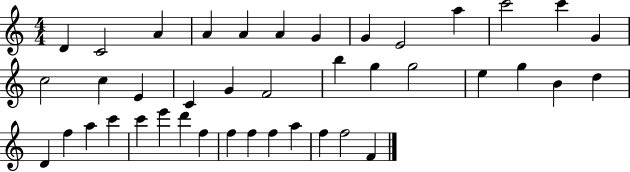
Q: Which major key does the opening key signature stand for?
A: C major